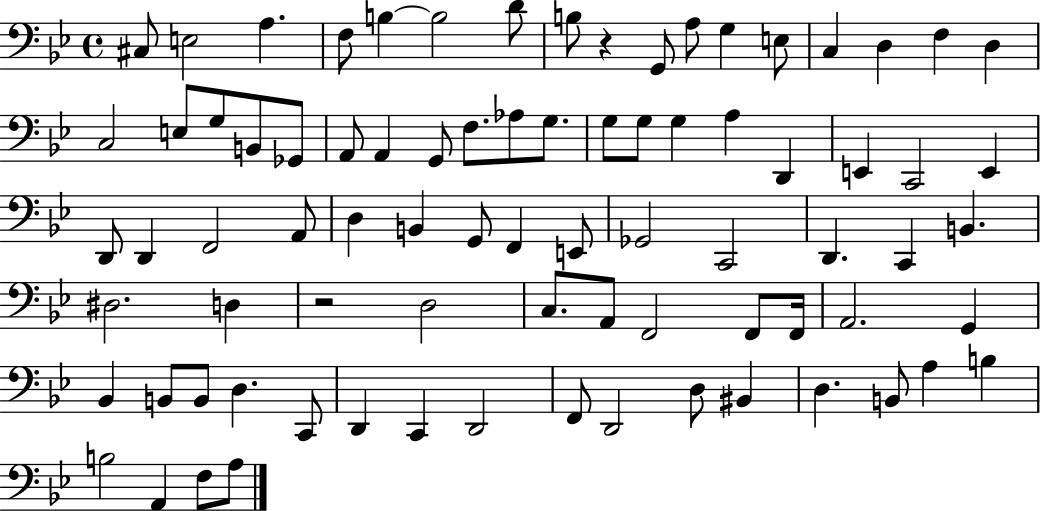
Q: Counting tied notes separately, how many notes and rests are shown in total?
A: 81